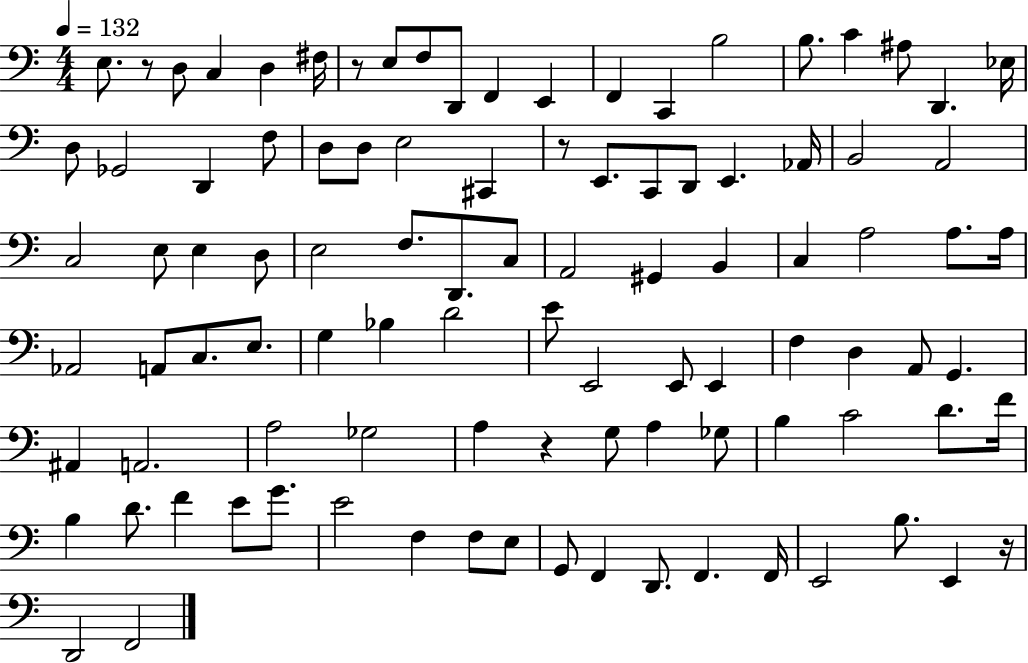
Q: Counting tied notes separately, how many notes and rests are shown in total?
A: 99